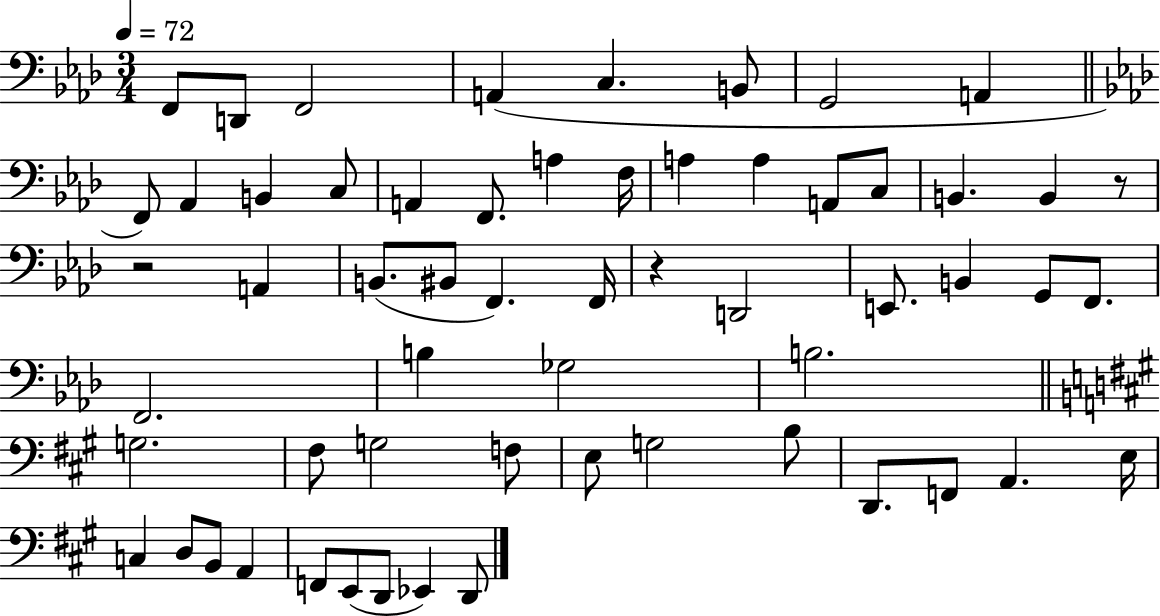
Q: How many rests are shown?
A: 3